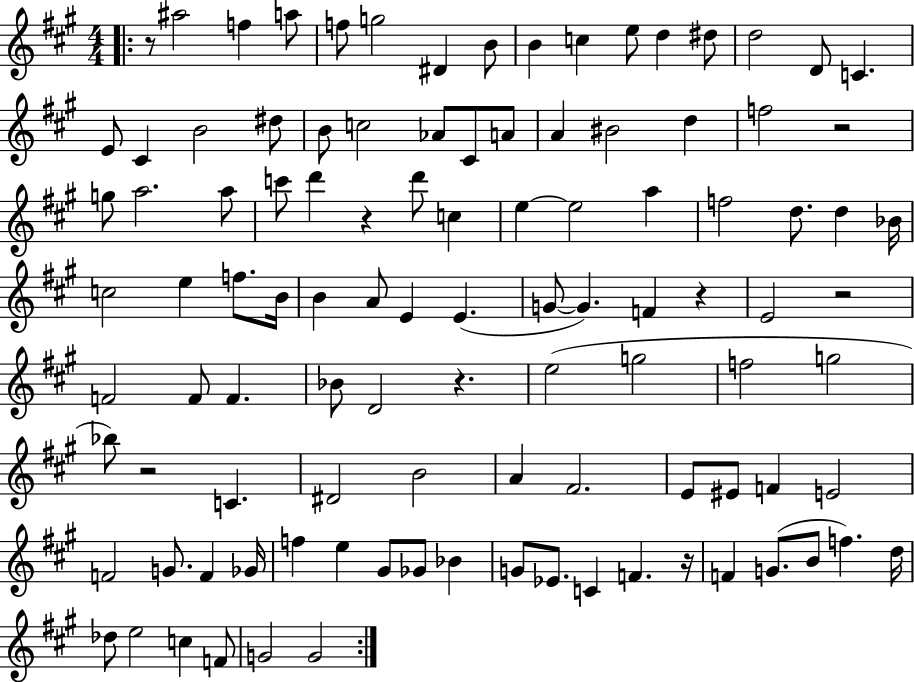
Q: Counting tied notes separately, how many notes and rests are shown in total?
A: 105